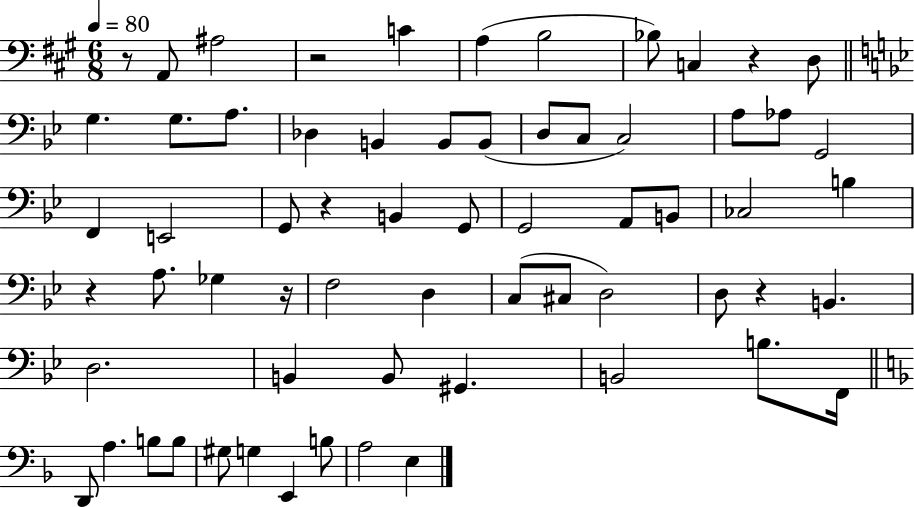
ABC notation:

X:1
T:
M:6/8
L:1/8
Q:1/4=80
K:A clef=bass
z A,, ^A,4 | z4 =C2 | (A,2 B,4 | _B,) =C,2 z2 D, ||
K:Gm clef=bass
G,3 G,3/2 A,3/2 | _D,2 =B,,2 =B,, (=B,, | D, C, C,4) | A, _A, G,,4 |
F,,2 =E,,4 | G,, z2 =B,,2 G,, | G,,4 A,, =B,, | _C,4 =B,2 |
z2 A,3/2 _G,2 z/2 | F,4 D,2 | (C, ^C, D,4) | D, z2 =B,,3 |
D,6 | =B,,2 =B,, ^G,,3 | =B,,4 =B,3/2 F,,/2 ||
K:F clef=bass
D,, A,3 =B, =B, | ^G, =G,2 E,,2 =B, | A,4 E,2 |]